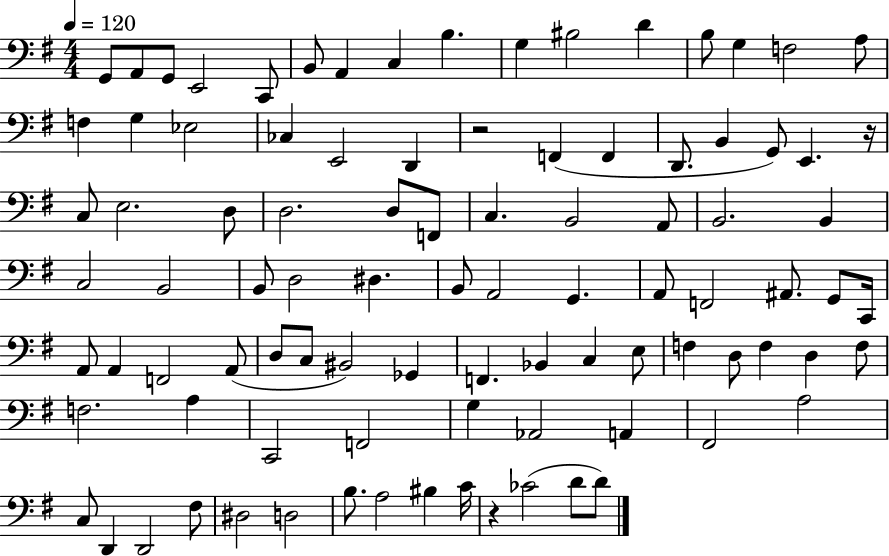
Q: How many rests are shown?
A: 3